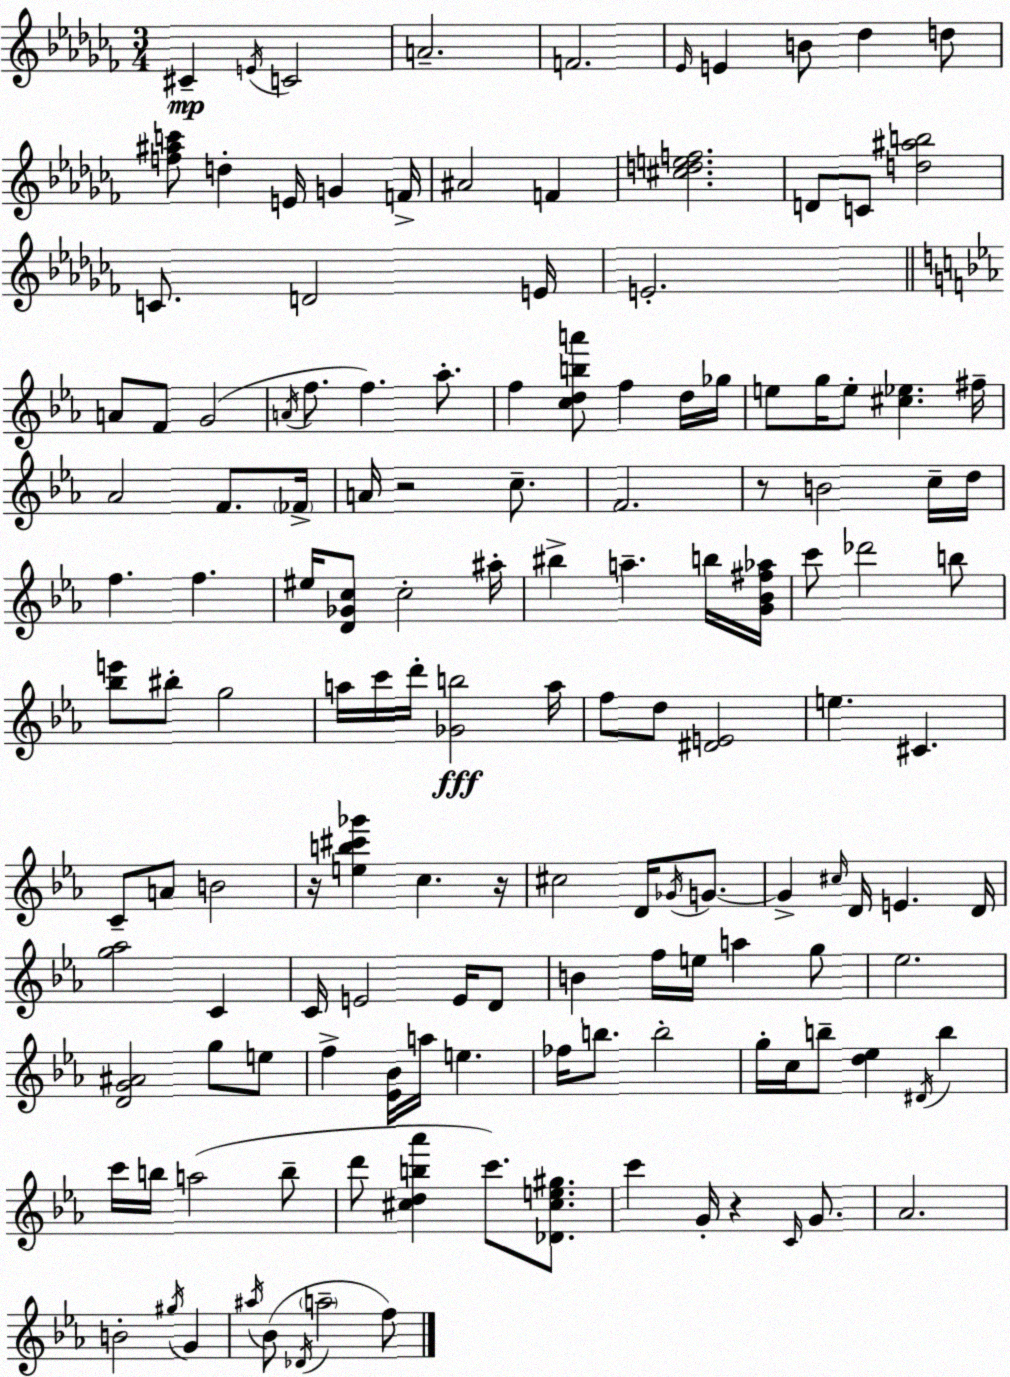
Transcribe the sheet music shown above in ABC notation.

X:1
T:
M:3/4
L:1/8
K:Abm
!mp!!tenuto!^C2 {/=E/2} =C4 | !tenuto!=A6 | =F6 | {E/2} =E2 =B d2 =d |
[=f^a=c'] .=d2 =E/2 =G2 !accent!=F/2 | ^A4 =F2 | [^c=d=e=f]6 | =D =C [=d^a=b]4 |
=C3/2 =D4 =E/2 | .=E6 ||
K:Cm
=A F (G4 | {/=A/2} f3/2 f3) ._a3/2 | f2 [cd=b=a'] f2 d/2 _g/2 | =e g/2 .=e [^c_e]3 !tenuto!^f/2 |
A4 F3/2 !accent!_F/2 | =A/2 z4 !tenuto!c3/2 | F6 | z =B4 !tenuto!c/2 d/2 |
f3 f3 | ^e/2 [D_Gc] .c4 .^a/2 | !accent!^b2 !tenuto!=a3 =b/2 [G_B^f_a]/2 | c' _d'4 =b |
[b=e'] .^b g4 | =a/2 c'/2 .d'/2 !fff![_G=b]4 =a/2 | f d [^D=E]4 | =e3 ^C3 |
!tenuto!C =A =B4 | z/2 [=e=b^c'_g']2 =c3 z/2 | ^c4 D/2 {/_G/2} =G3/2- | !accent!G2 {^c/2} D/2 =E3 D/2 |
[ga]4 C2 | C/2 =E4 =E/2 D | =B2 f/2 =e/2 =a2 g | e6 |
[DG^A]4 g =e | !accent!f2 [EB]/2 =a/2 =e3 | _f/2 =b3/2 .=b4 | .g/2 c/2 !tenuto!=b [de]2 {/^D/2} =b2 |
c'/2 =b/2 (=a4 !tenuto!=b | d' [^cd=ba']2 =c'3/2) [_D^c=e^g]3/2 | c'2 .G/2 z2 {C/2} G3/2 | A6 |
.=B4 {/^g/2} =G2 | {/^a/2} (B {/_D/2} !tenuto!=a4 f) |]